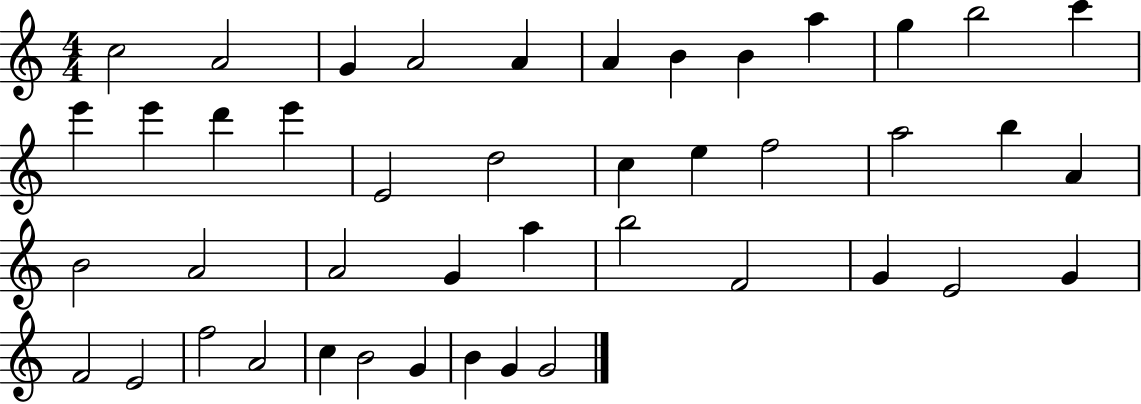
C5/h A4/h G4/q A4/h A4/q A4/q B4/q B4/q A5/q G5/q B5/h C6/q E6/q E6/q D6/q E6/q E4/h D5/h C5/q E5/q F5/h A5/h B5/q A4/q B4/h A4/h A4/h G4/q A5/q B5/h F4/h G4/q E4/h G4/q F4/h E4/h F5/h A4/h C5/q B4/h G4/q B4/q G4/q G4/h